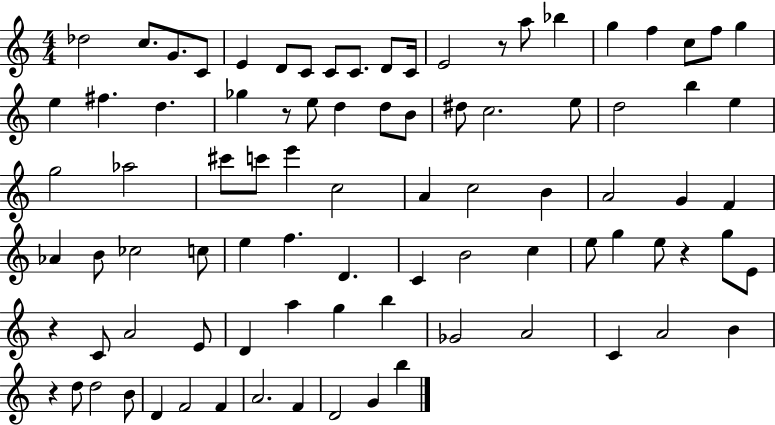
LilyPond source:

{
  \clef treble
  \numericTimeSignature
  \time 4/4
  \key c \major
  des''2 c''8. g'8. c'8 | e'4 d'8 c'8 c'8 c'8. d'8 c'16 | e'2 r8 a''8 bes''4 | g''4 f''4 c''8 f''8 g''4 | \break e''4 fis''4. d''4. | ges''4 r8 e''8 d''4 d''8 b'8 | dis''8 c''2. e''8 | d''2 b''4 e''4 | \break g''2 aes''2 | cis'''8 c'''8 e'''4 c''2 | a'4 c''2 b'4 | a'2 g'4 f'4 | \break aes'4 b'8 ces''2 c''8 | e''4 f''4. d'4. | c'4 b'2 c''4 | e''8 g''4 e''8 r4 g''8 e'8 | \break r4 c'8 a'2 e'8 | d'4 a''4 g''4 b''4 | ges'2 a'2 | c'4 a'2 b'4 | \break r4 d''8 d''2 b'8 | d'4 f'2 f'4 | a'2. f'4 | d'2 g'4 b''4 | \break \bar "|."
}